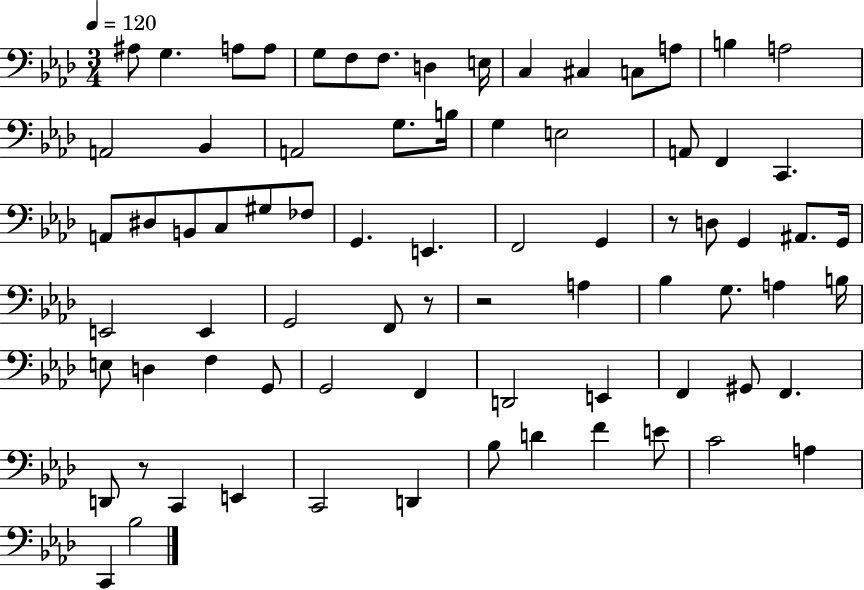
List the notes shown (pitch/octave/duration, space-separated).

A#3/e G3/q. A3/e A3/e G3/e F3/e F3/e. D3/q E3/s C3/q C#3/q C3/e A3/e B3/q A3/h A2/h Bb2/q A2/h G3/e. B3/s G3/q E3/h A2/e F2/q C2/q. A2/e D#3/e B2/e C3/e G#3/e Fb3/e G2/q. E2/q. F2/h G2/q R/e D3/e G2/q A#2/e. G2/s E2/h E2/q G2/h F2/e R/e R/h A3/q Bb3/q G3/e. A3/q B3/s E3/e D3/q F3/q G2/e G2/h F2/q D2/h E2/q F2/q G#2/e F2/q. D2/e R/e C2/q E2/q C2/h D2/q Bb3/e D4/q F4/q E4/e C4/h A3/q C2/q Bb3/h